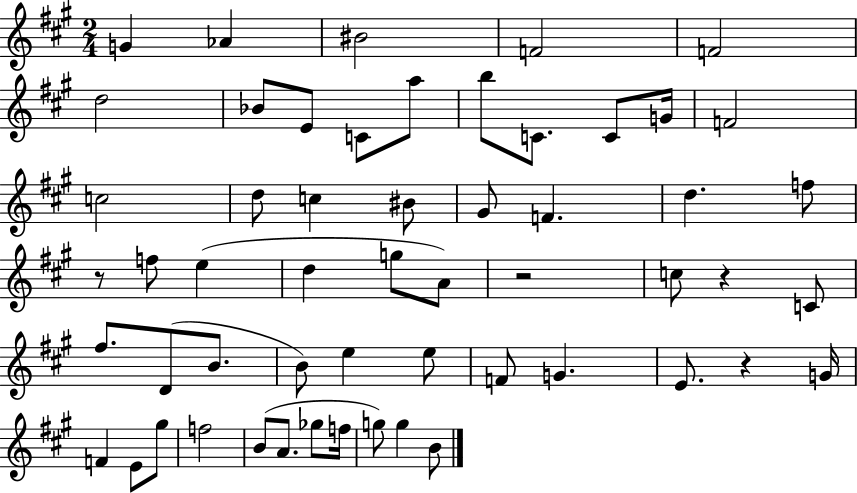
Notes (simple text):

G4/q Ab4/q B#4/h F4/h F4/h D5/h Bb4/e E4/e C4/e A5/e B5/e C4/e. C4/e G4/s F4/h C5/h D5/e C5/q B#4/e G#4/e F4/q. D5/q. F5/e R/e F5/e E5/q D5/q G5/e A4/e R/h C5/e R/q C4/e F#5/e. D4/e B4/e. B4/e E5/q E5/e F4/e G4/q. E4/e. R/q G4/s F4/q E4/e G#5/e F5/h B4/e A4/e. Gb5/e F5/s G5/e G5/q B4/e